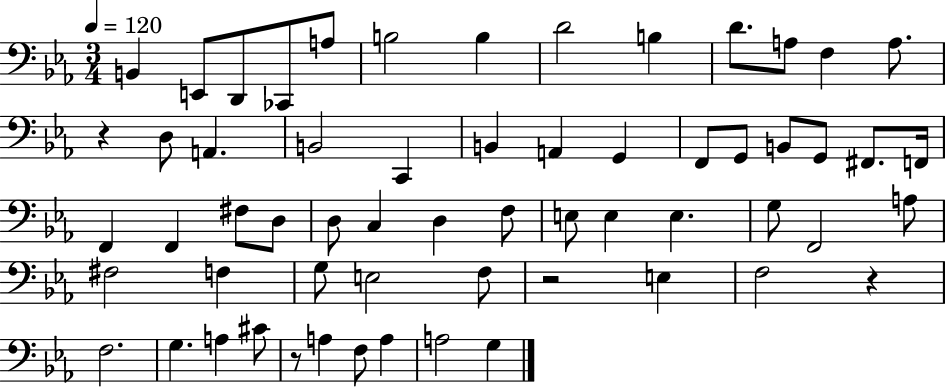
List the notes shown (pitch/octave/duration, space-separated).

B2/q E2/e D2/e Cb2/e A3/e B3/h B3/q D4/h B3/q D4/e. A3/e F3/q A3/e. R/q D3/e A2/q. B2/h C2/q B2/q A2/q G2/q F2/e G2/e B2/e G2/e F#2/e. F2/s F2/q F2/q F#3/e D3/e D3/e C3/q D3/q F3/e E3/e E3/q E3/q. G3/e F2/h A3/e F#3/h F3/q G3/e E3/h F3/e R/h E3/q F3/h R/q F3/h. G3/q. A3/q C#4/e R/e A3/q F3/e A3/q A3/h G3/q